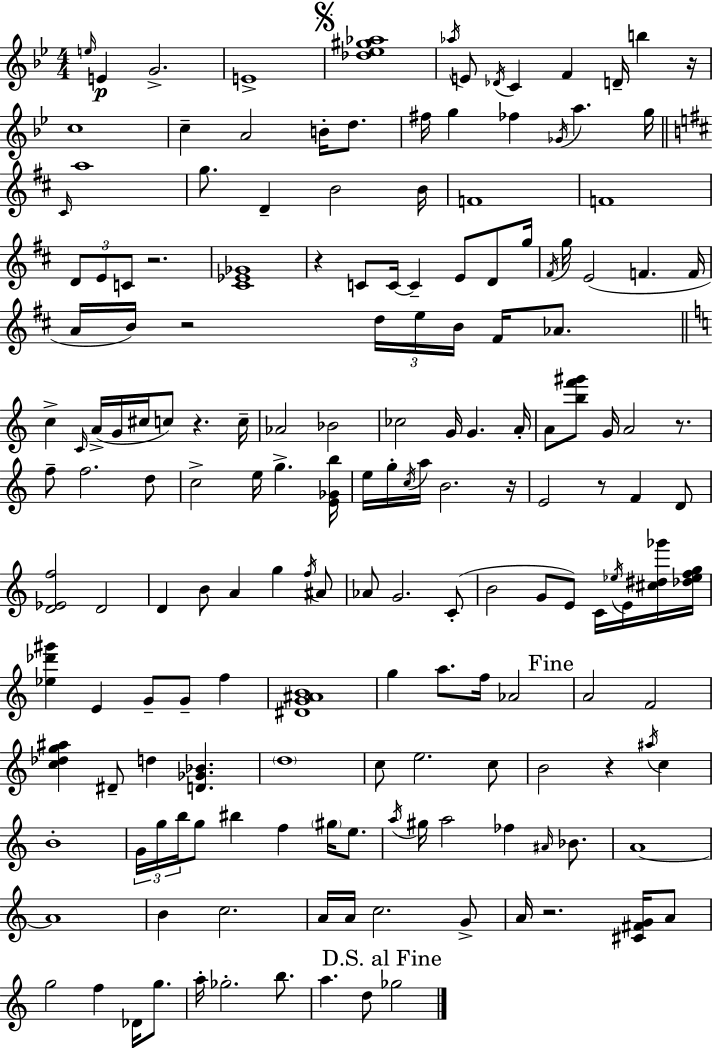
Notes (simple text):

{E5/s} E4/q G4/h. E4/w [Db5,Eb5,G#5,Ab5]/w {Ab5/s} E4/e {Db4/s} C4/q F4/q D4/s B5/q R/s C5/w C5/q A4/h B4/s D5/e. F#5/s G5/q Fb5/q {Gb4/s} A5/q. G5/s {C#4/s} A5/w G5/e. D4/q B4/h B4/s F4/w F4/w 3(D4/e E4/e C4/e) R/h. [C#4,Eb4,Gb4]/w R/q C4/e C4/s C4/q E4/e D4/e G5/s {F#4/s} G5/s E4/h F4/q. F4/s A4/s B4/s R/h 3(D5/s E5/s B4/s) F#4/s Ab4/e. C5/q {C4/s} A4/s G4/s C#5/s C5/e R/q. C5/s Ab4/h Bb4/h Cb5/h G4/s G4/q. A4/s A4/e [B5,F6,G#6]/e G4/s A4/h R/e. F5/e F5/h. D5/e C5/h E5/s G5/q. [E4,Gb4,B5]/s E5/s G5/s {C5/s} A5/s B4/h. R/s E4/h R/e F4/q D4/e [D4,Eb4,F5]/h D4/h D4/q B4/e A4/q G5/q {F5/s} A#4/e Ab4/e G4/h. C4/e B4/h G4/e E4/e C4/s {Eb5/s} E4/s [C#5,D#5,Gb6]/s [Db5,Eb5,F5,G5]/s [Eb5,Db6,G#6]/q E4/q G4/e G4/e F5/q [D#4,G4,A#4,B4]/w G5/q A5/e. F5/s Ab4/h A4/h F4/h [C5,Db5,G5,A#5]/q D#4/e D5/q [D4,Gb4,Bb4]/q. D5/w C5/e E5/h. C5/e B4/h R/q {A#5/s} C5/q B4/w 3(G4/s G5/s B5/s) G5/e B#5/q F5/q G#5/s E5/e. {A5/s} G#5/s A5/h Fb5/q {A#4/s} Bb4/e. A4/w A4/w B4/q C5/h. A4/s A4/s C5/h. G4/e A4/s R/h. [C#4,F#4,G4]/s A4/e G5/h F5/q Db4/s G5/e. A5/s Gb5/h. B5/e. A5/q. D5/e Gb5/h